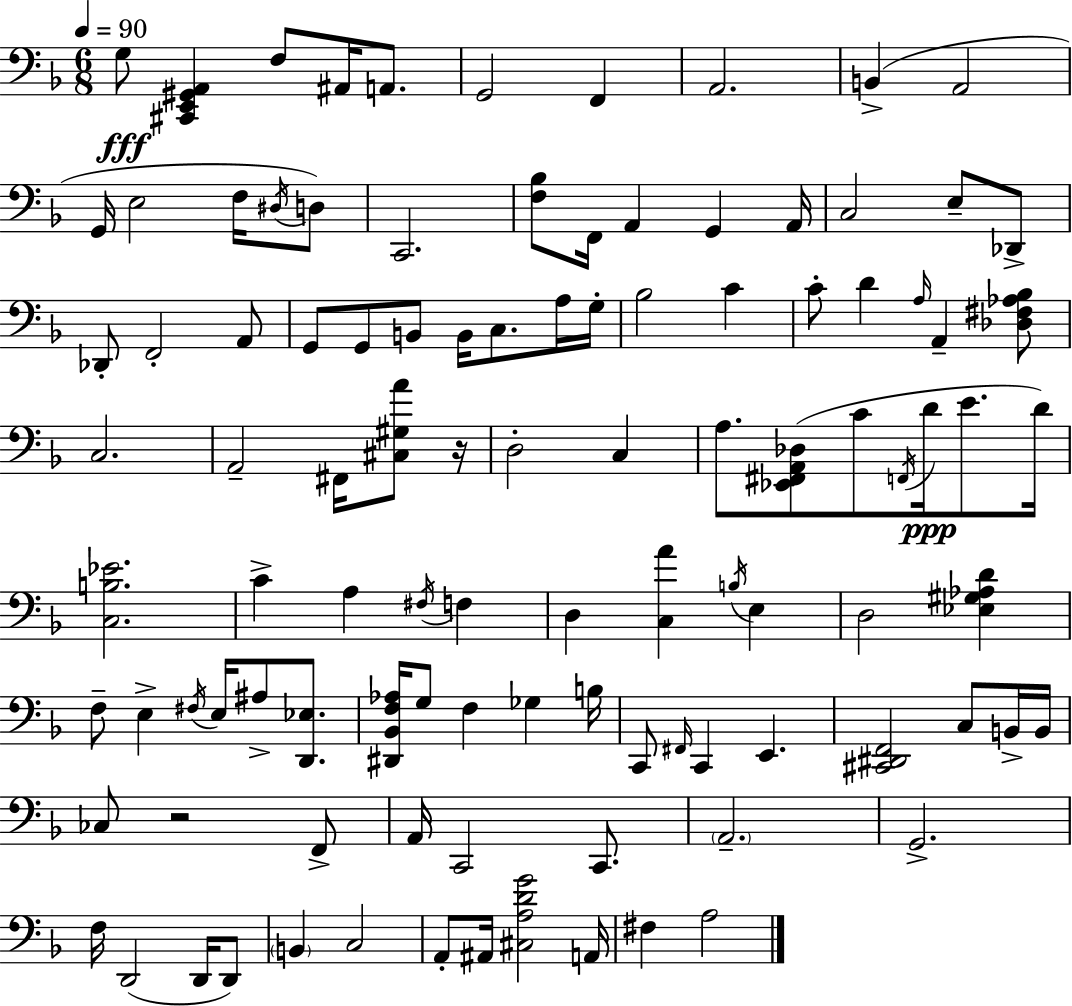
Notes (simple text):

G3/e [C#2,E2,G#2,A2]/q F3/e A#2/s A2/e. G2/h F2/q A2/h. B2/q A2/h G2/s E3/h F3/s {D#3/s} D3/e C2/h. [F3,Bb3]/e F2/s A2/q G2/q A2/s C3/h E3/e Db2/e Db2/e F2/h A2/e G2/e G2/e B2/e B2/s C3/e. A3/s G3/s Bb3/h C4/q C4/e D4/q {A3/s} A2/q [Db3,F#3,Ab3,Bb3]/e C3/h. A2/h F#2/s [C#3,G#3,A4]/e R/s D3/h C3/q A3/e. [Eb2,F#2,A2,Db3]/e C4/e {F2/s} D4/s E4/e. D4/s [C3,B3,Eb4]/h. C4/q A3/q {F#3/s} F3/q D3/q [C3,A4]/q {B3/s} E3/q D3/h [Eb3,G#3,Ab3,D4]/q F3/e E3/q {F#3/s} E3/s A#3/e [D2,Eb3]/e. [D#2,Bb2,F3,Ab3]/s G3/e F3/q Gb3/q B3/s C2/e {F#2/s} C2/q E2/q. [C#2,D#2,F2]/h C3/e B2/s B2/s Cb3/e R/h F2/e A2/s C2/h C2/e. A2/h. G2/h. F3/s D2/h D2/s D2/e B2/q C3/h A2/e A#2/s [C#3,A3,D4,G4]/h A2/s F#3/q A3/h